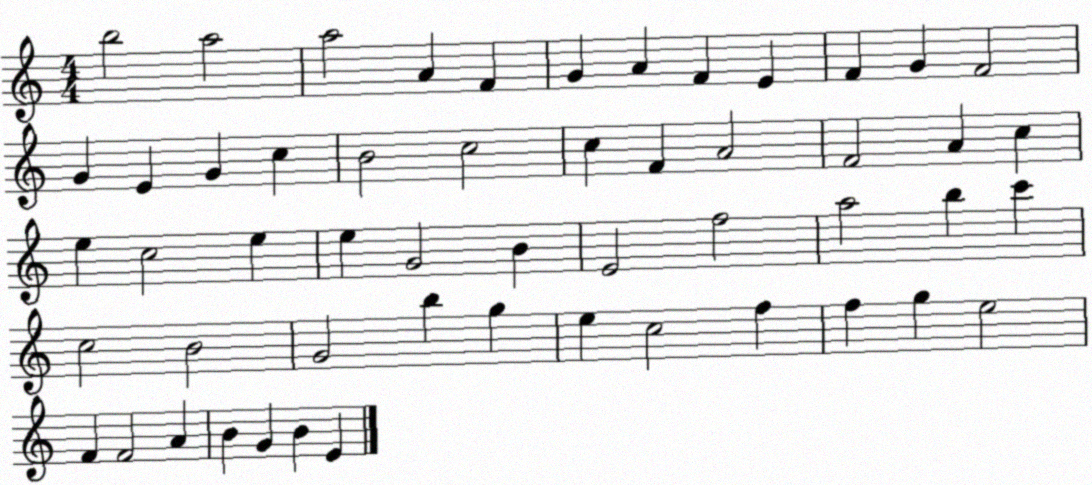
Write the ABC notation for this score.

X:1
T:
M:4/4
L:1/8
K:C
b4 a4 | a4 A2 F2 | G2 A2 F2 E2 | F2 G2 F4 |
G2 E2 G2 c2 | B4 c4 | c2 F2 A4 | F4 A2 c2 |
e2 c4 e2 | e2 G4 B2 | E4 f4 | a4 b2 c'2 |
c4 B4 | G4 b2 g2 | e2 c4 f2 | f2 g2 e4 |
F2 F4 A2 | B2 G2 B2 E2 |]